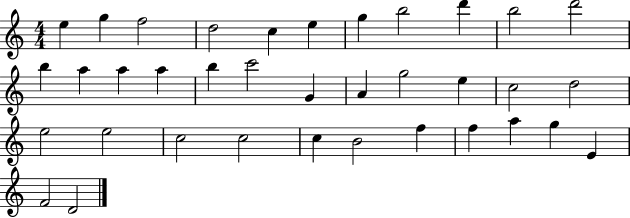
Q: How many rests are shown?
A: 0